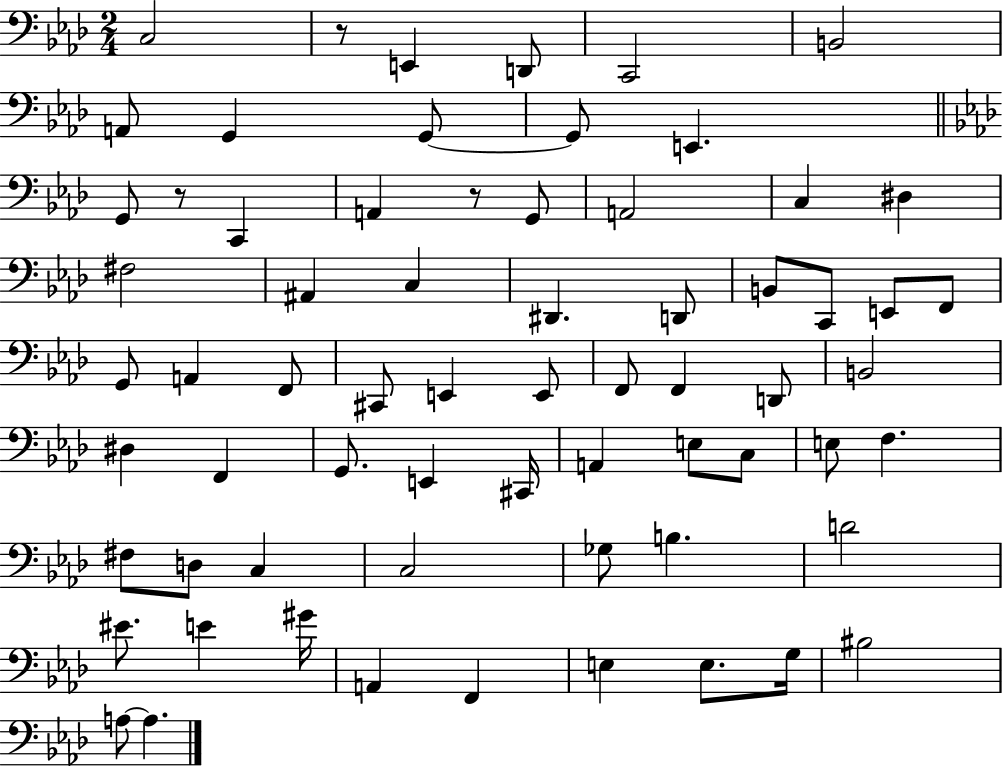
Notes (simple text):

C3/h R/e E2/q D2/e C2/h B2/h A2/e G2/q G2/e G2/e E2/q. G2/e R/e C2/q A2/q R/e G2/e A2/h C3/q D#3/q F#3/h A#2/q C3/q D#2/q. D2/e B2/e C2/e E2/e F2/e G2/e A2/q F2/e C#2/e E2/q E2/e F2/e F2/q D2/e B2/h D#3/q F2/q G2/e. E2/q C#2/s A2/q E3/e C3/e E3/e F3/q. F#3/e D3/e C3/q C3/h Gb3/e B3/q. D4/h E#4/e. E4/q G#4/s A2/q F2/q E3/q E3/e. G3/s B#3/h A3/e A3/q.